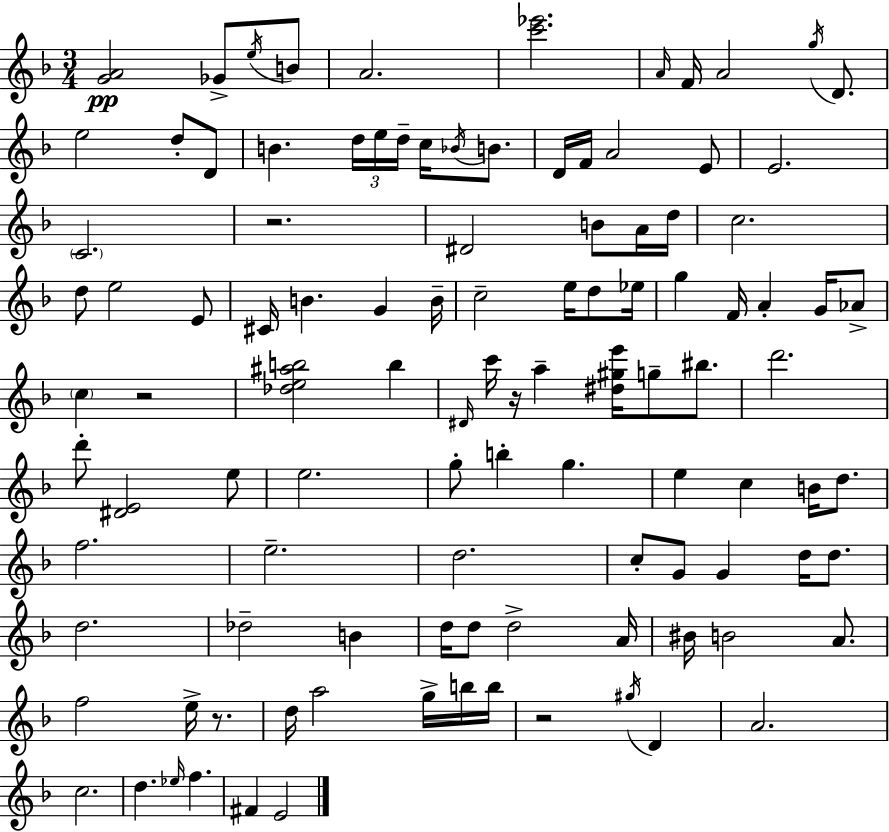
X:1
T:
M:3/4
L:1/8
K:F
!pp![GA]4 !accent!_G {/e/2} =B | A6 | [c'_e']6 | {A/2} F/2 A4 {/g/2} D3/2 |
e4 .d D | =B3 (3d/2 e/2 !tenuto!d/2 c/2 {/_B/2} =B3/2 | D/2 F/2 A4 E | E6 |
C6 | z6 | ^D4 =B A/2 =d/2 | c6 |
d e4 E | ^C/2 =B3 G2 !tenuto!=B/2 | !tenuto!c4 e/2 d _e/2 | g2 F/2 .A2 G/2 !accent!_A |
c2 z4 | [_de^a=b]4 =b2 | {^D/2} c'/2 z/2 !tenuto!a2 [^d^ge']/2 !tenuto!=g ^b3/2 | d'6 |
.d' [^DE]4 e | e6 | .g .=b2 g3 | e2 c2 =B/2 d3/2 |
f6 | !tenuto!e6 | d6 | .c G G2 d/2 d3/2 |
d6 | !tenuto!_d4 =B2 | d/2 d !accent!d4 A/2 | ^B/2 =B4 A3/2 |
f4 !accent!e/2 z3/2 | d/2 a4 !accent!g/2 =b/2 =b/2 | z4 {/^g/2} D2 | A6 |
c6 | d3 {_e/2} f3 | ^F2 E4 |]